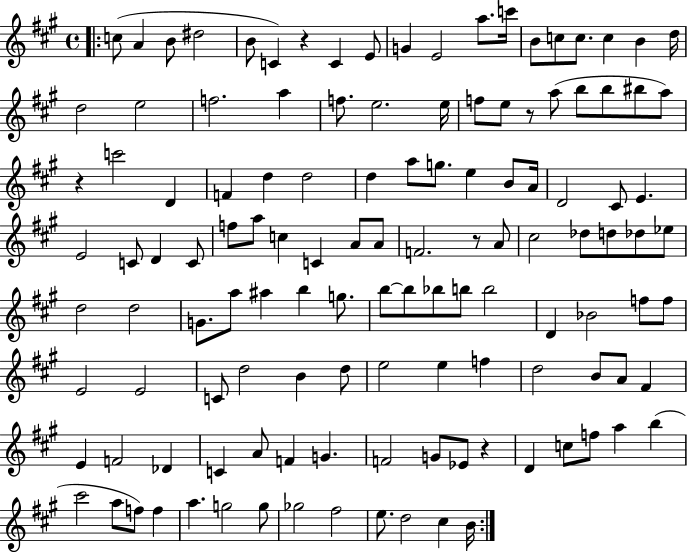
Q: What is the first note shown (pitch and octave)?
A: C5